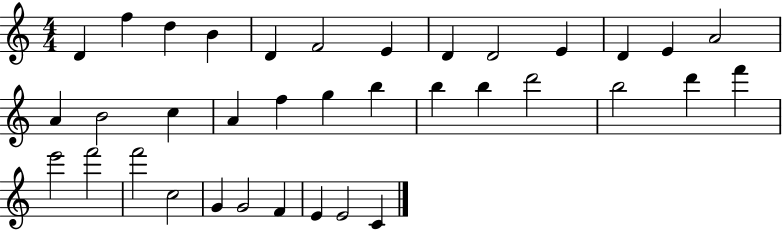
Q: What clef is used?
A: treble